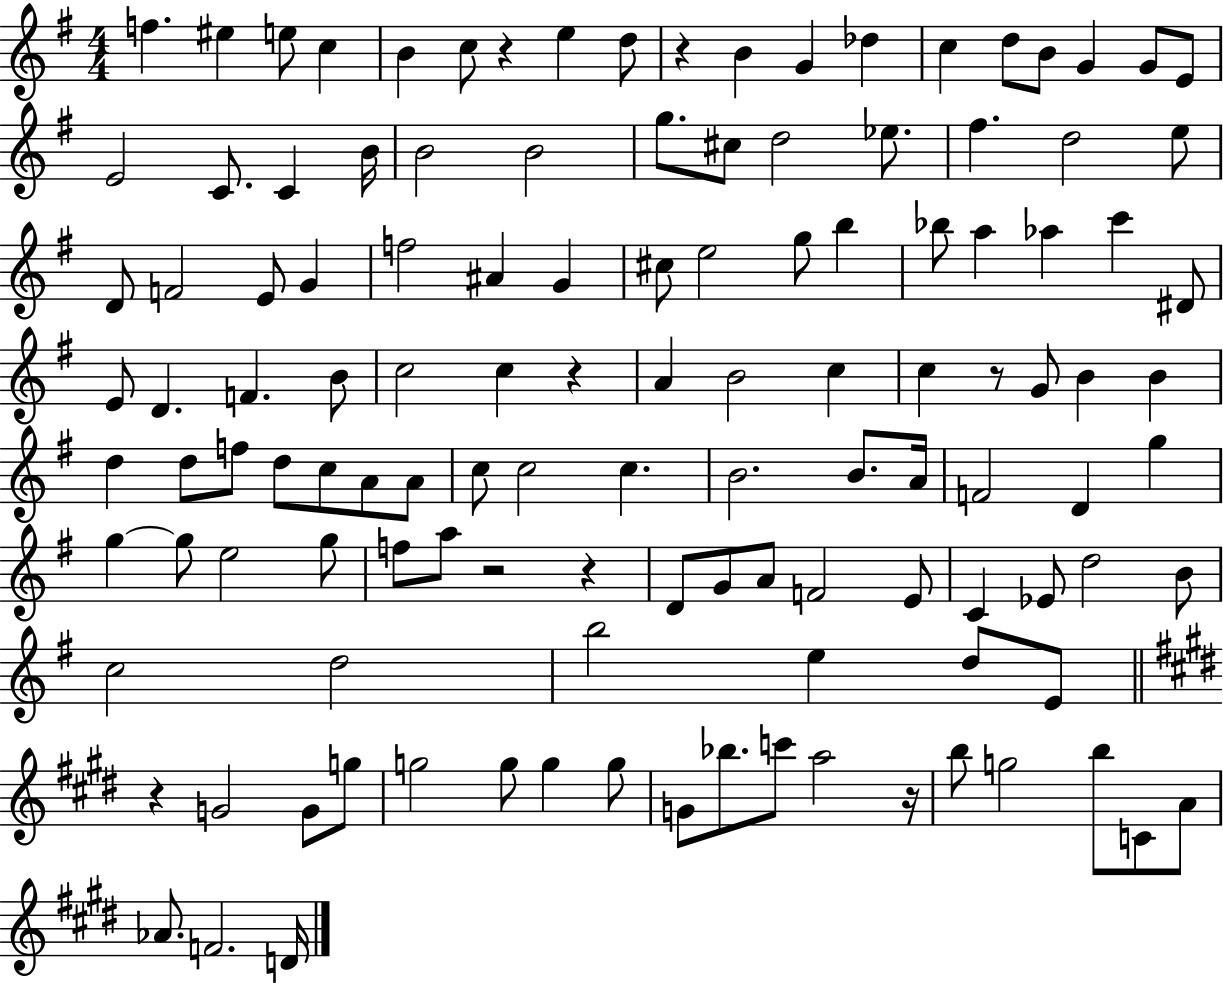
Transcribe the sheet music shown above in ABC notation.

X:1
T:
M:4/4
L:1/8
K:G
=f3 ^e2 =e c2 | B2 c z2 e2 d | z2 B2 G2 _d2 | c2 d B G2 G E |
E4 C3/2 C2 B/2 | B4 B4 | g3/2 ^c d4 _e3/2 | f3 d4 e |
D =F4 E G2 | =f4 ^A2 G2 | ^c e4 g b2 | _b a2 _a2 c'2 ^D |
E D3 =F3 B | c4 c2 z2 | A2 B4 c2 | c2 z G B2 B2 |
d2 d =f d c A A | c c4 c3 | B6 B3/2 A/2 | =F4 D2 g2 |
g2- g e4 g | =f a z4 z2 | D G A =F4 E | C2 _E d4 B |
c4 d4 | b4 e2 d E ||
K:E
z2 =G4 =G =g | =g4 =g =g2 =g | =G _b3/2 =c' a4 z/2 | b =g4 b =C A |
_A3/2 =F6 =D/2 |]